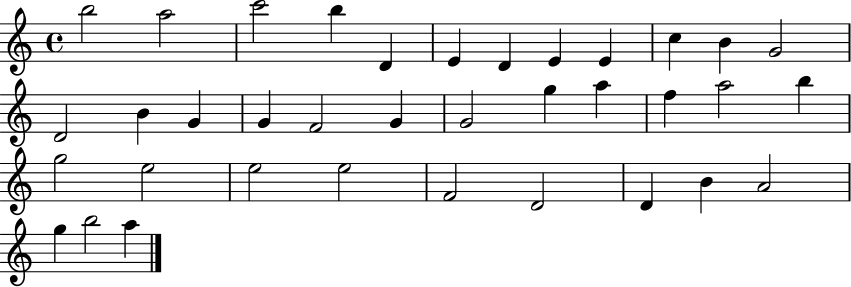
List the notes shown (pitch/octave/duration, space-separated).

B5/h A5/h C6/h B5/q D4/q E4/q D4/q E4/q E4/q C5/q B4/q G4/h D4/h B4/q G4/q G4/q F4/h G4/q G4/h G5/q A5/q F5/q A5/h B5/q G5/h E5/h E5/h E5/h F4/h D4/h D4/q B4/q A4/h G5/q B5/h A5/q